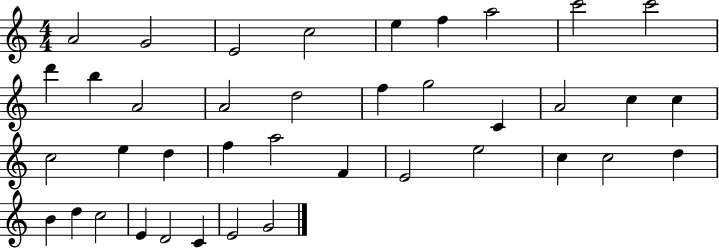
X:1
T:
M:4/4
L:1/8
K:C
A4 G4 | E4 c4 | e2 f2 a4 | c'4 c'4 |
d'2 b2 A4 | A4 d4 | f2 g4 C2 | A4 c2 c2 |
c4 e2 d2 | f2 a4 F2 | E4 e4 | c2 c4 d2 |
B2 d2 c4 | E2 D4 C2 | E4 G4 |]